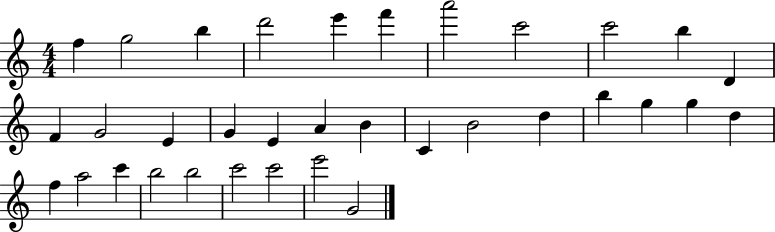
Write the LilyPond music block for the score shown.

{
  \clef treble
  \numericTimeSignature
  \time 4/4
  \key c \major
  f''4 g''2 b''4 | d'''2 e'''4 f'''4 | a'''2 c'''2 | c'''2 b''4 d'4 | \break f'4 g'2 e'4 | g'4 e'4 a'4 b'4 | c'4 b'2 d''4 | b''4 g''4 g''4 d''4 | \break f''4 a''2 c'''4 | b''2 b''2 | c'''2 c'''2 | e'''2 g'2 | \break \bar "|."
}